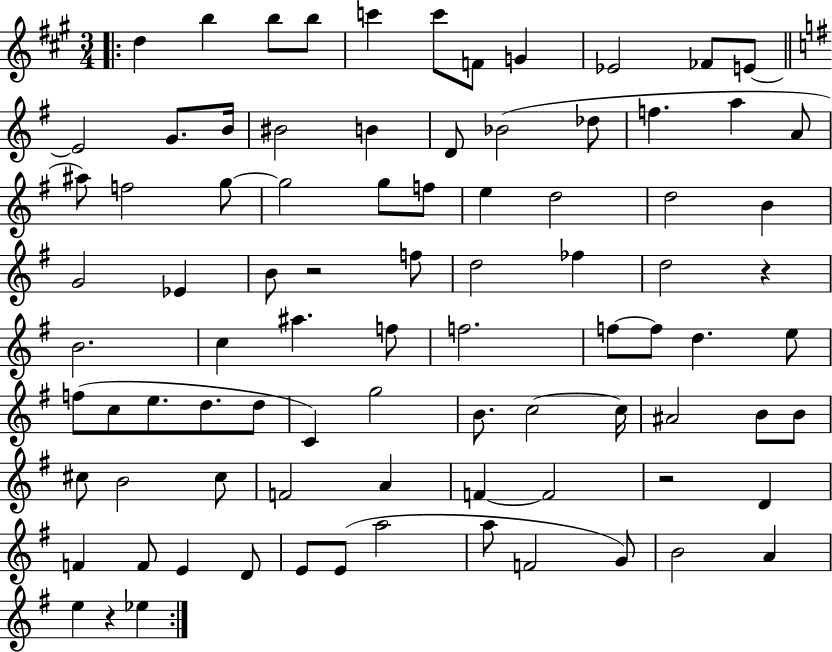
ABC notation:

X:1
T:
M:3/4
L:1/8
K:A
|: d2 b2 b b | =c'2 =c' =F =G2 | _E4 _F =E- ||
K:G
E4 G3/2 B/2 | ^B4 =B2 | D (_B4 _d | =f3 a2 A |
^a) =f4 g- | g4 g =f | e2 d4 | d4 B2 |
G4 _E2 | B z4 =f | d4 _f2 | d4 z2 |
B6 | c2 ^a3 =f | =f6 | =f- =f d3 e |
(=f c e3/2 d3/2 d | C2) g4 | B3/2 c4- c/2 | ^A4 B B |
^c B4 ^c | =F4 A2 | =F2- =F4 | z4 D2 |
=F2 =F E2 D | E (E a4 | a =F4 G) | B4 A2 |
e2 z2 _e2 :|